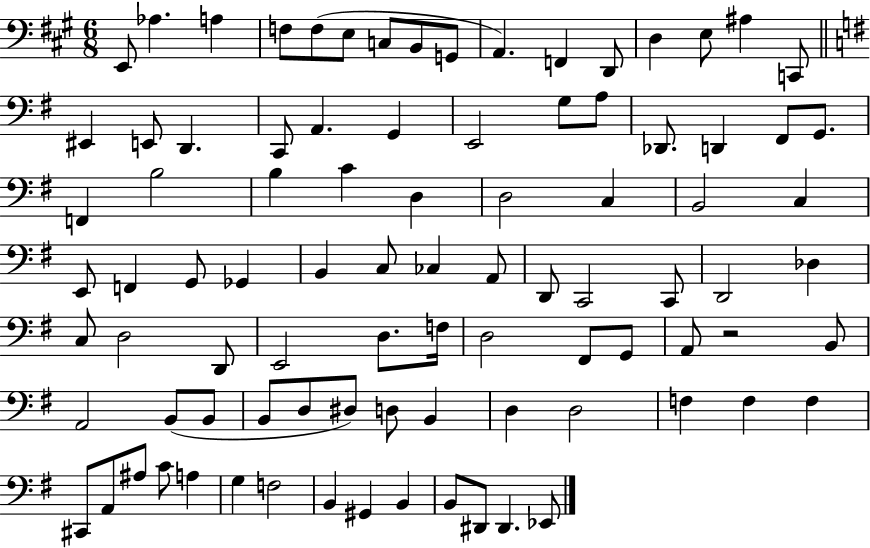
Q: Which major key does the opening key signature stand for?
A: A major